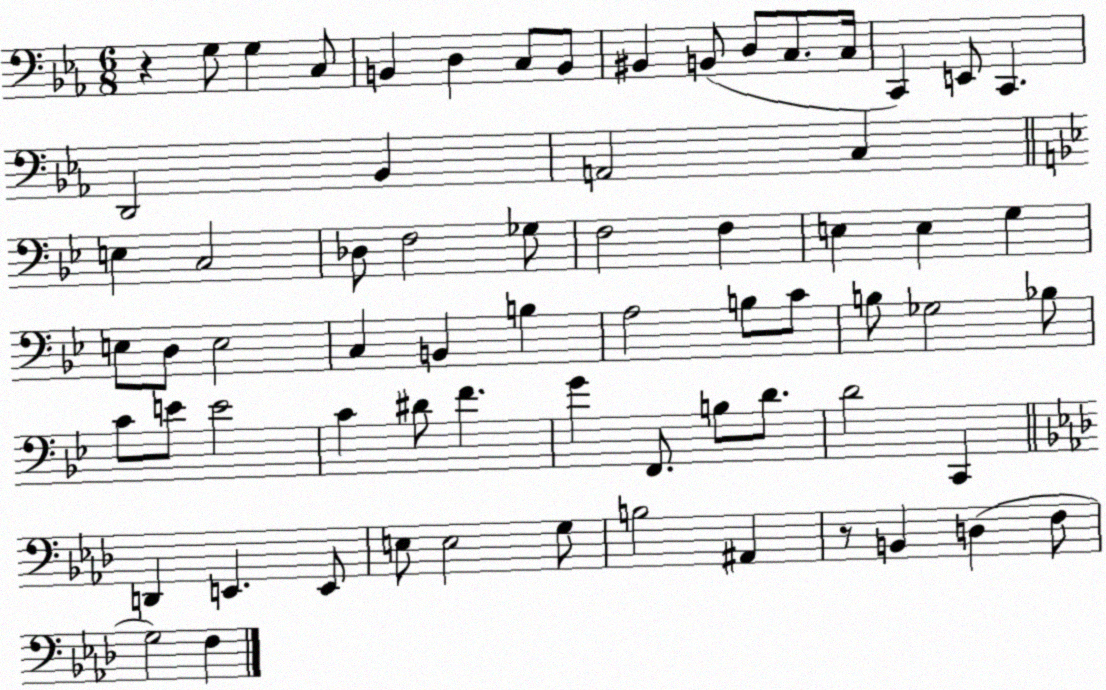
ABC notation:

X:1
T:
M:6/8
L:1/8
K:Eb clef=bass
z2 G, G,2 C, | =B,,2 D,2 C, =B,, | ^B,,2 (=B,, D, C,3/2 C,/2 | C,,2) =E,, C,,3 |
D,,4 B,,2 | =A,,4 C,2 ||
K:Gm clef=bass
=E,2 C,4 | _D, F,4 _G, | F,4 F,2 | =E,2 =E,2 G,2 |
=E, D, =E,4 | C,2 =B,,2 =B,2 | A,4 =B, C | =B, _G,4 _B, |
C =E =E4 | C2 ^D F3 | G2 F,,3/2 =B, D3/2 | D4 C,,2 ||
K:Fm clef=bass
=D,,2 =E,,3 =E,, | =E, =E,4 G, | =B,4 ^A,,2 | z =B,,2 (=D,2 F, |
G,4) F,2 |]